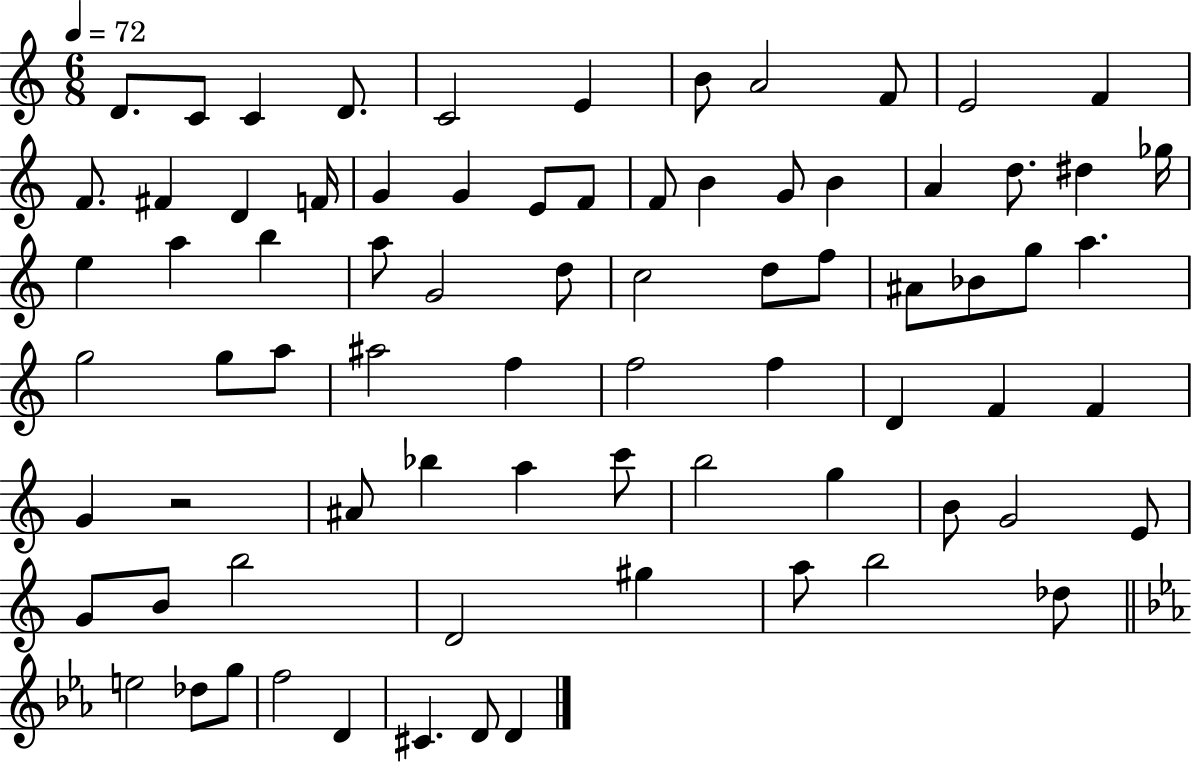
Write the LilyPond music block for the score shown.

{
  \clef treble
  \numericTimeSignature
  \time 6/8
  \key c \major
  \tempo 4 = 72
  d'8. c'8 c'4 d'8. | c'2 e'4 | b'8 a'2 f'8 | e'2 f'4 | \break f'8. fis'4 d'4 f'16 | g'4 g'4 e'8 f'8 | f'8 b'4 g'8 b'4 | a'4 d''8. dis''4 ges''16 | \break e''4 a''4 b''4 | a''8 g'2 d''8 | c''2 d''8 f''8 | ais'8 bes'8 g''8 a''4. | \break g''2 g''8 a''8 | ais''2 f''4 | f''2 f''4 | d'4 f'4 f'4 | \break g'4 r2 | ais'8 bes''4 a''4 c'''8 | b''2 g''4 | b'8 g'2 e'8 | \break g'8 b'8 b''2 | d'2 gis''4 | a''8 b''2 des''8 | \bar "||" \break \key ees \major e''2 des''8 g''8 | f''2 d'4 | cis'4. d'8 d'4 | \bar "|."
}